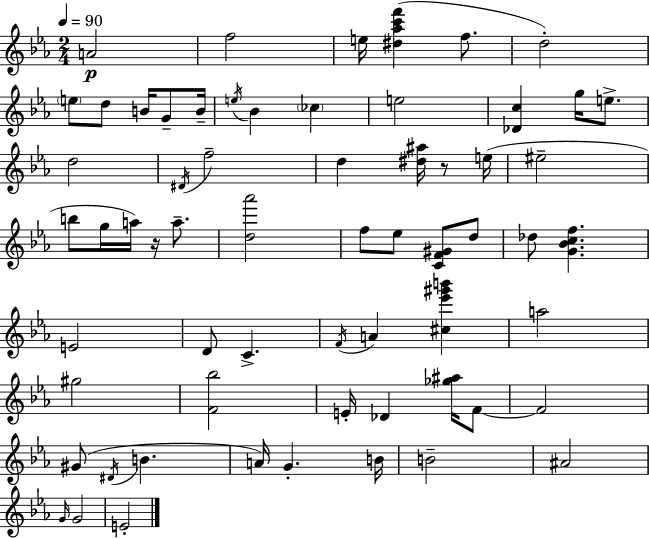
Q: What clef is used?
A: treble